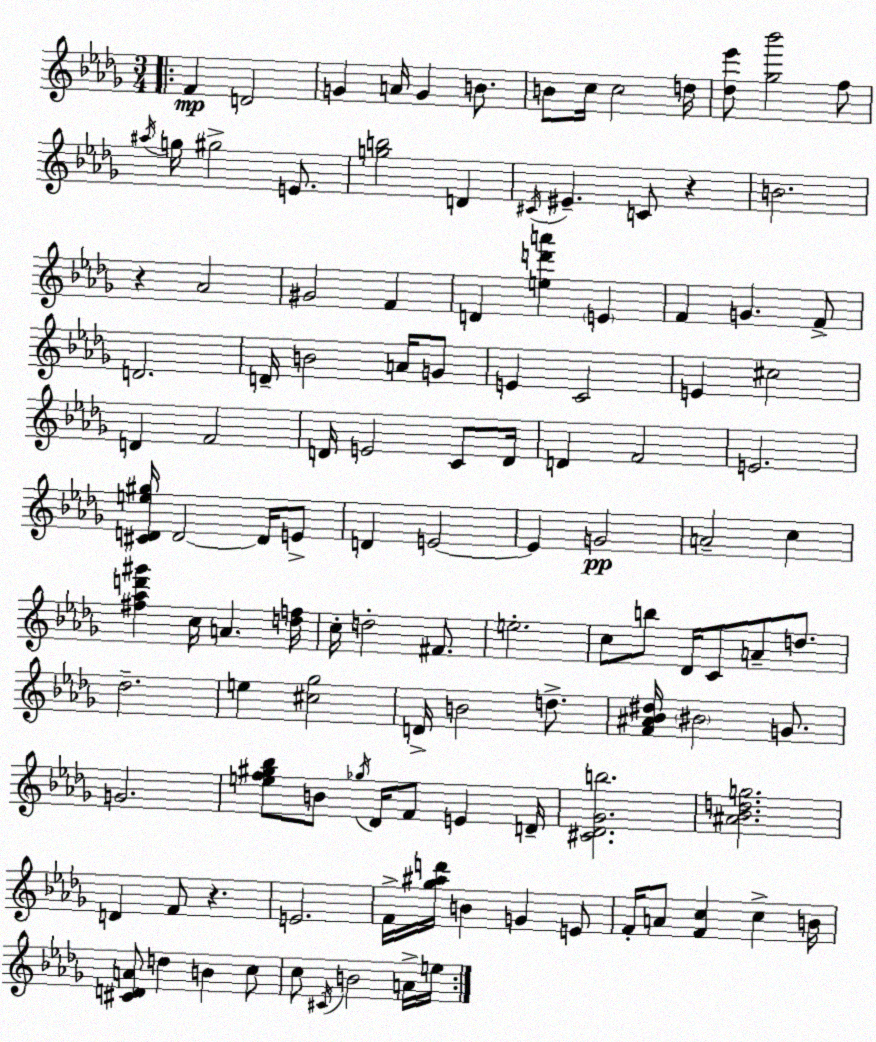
X:1
T:
M:3/4
L:1/8
K:Bbm
|: !mp!F2 =D4 | =G2 =A/2 =G2 =B3/2 | =B c/2 c4 =d/2 | [de'] [gb']4 f |
{/^a/2} =g/2 !accent!^g4 =E3/2 | [=g=b]4 =D2 | {/^C/2} !tenuto!^E3 =C z2 | =B6 |
z2 A4 | ^G4 F2 | =D2 [=e=d'=a']2 =E2 | F2 =G3 !accent!F |
=D6 | !tenuto!=D/2 =B4 =A/2 =G | =E2 C4 | =E2 ^c4 |
=D2 F4 | =D/2 =E4 C =D/2 | =D2 F4 | =E6 |
[^C=D=e^g]/2 =D4- =D/2 !accent!=E | =D2 =E4- | =E2 !pp!=G4 | !tenuto!=A4 c2 |
[^fa=d'^g']2 c/2 =A3 [=d=f]/2 | .c/2 .=d4 ^F3/2 | .=e6 | c =b D/2 C !tenuto!=A =d3/2 |
!tenuto!d6 | =e2 [^cg]4 | !accent!=D/2 =B4 !accent!=d3/2 | [F^AB^d]/2 ^B4 =G3/2 |
=G6 | [=ef^gb] =B {/_g/2} D/2 F =E2 !tenuto!=D/2 | [^CDG=b]6 | [^AB=d=g]6 |
=D2 F z3 | =E6 | !accent!F/2 [g^a=d']/2 =B2 =G2 =E | .F/2 =A [Fc]2 !accent!c2 =B/2 |
[^C=D=A] =d2 =B2 =c | c {/^C/2} =B4 !accent!=A/2 =e/2 :|